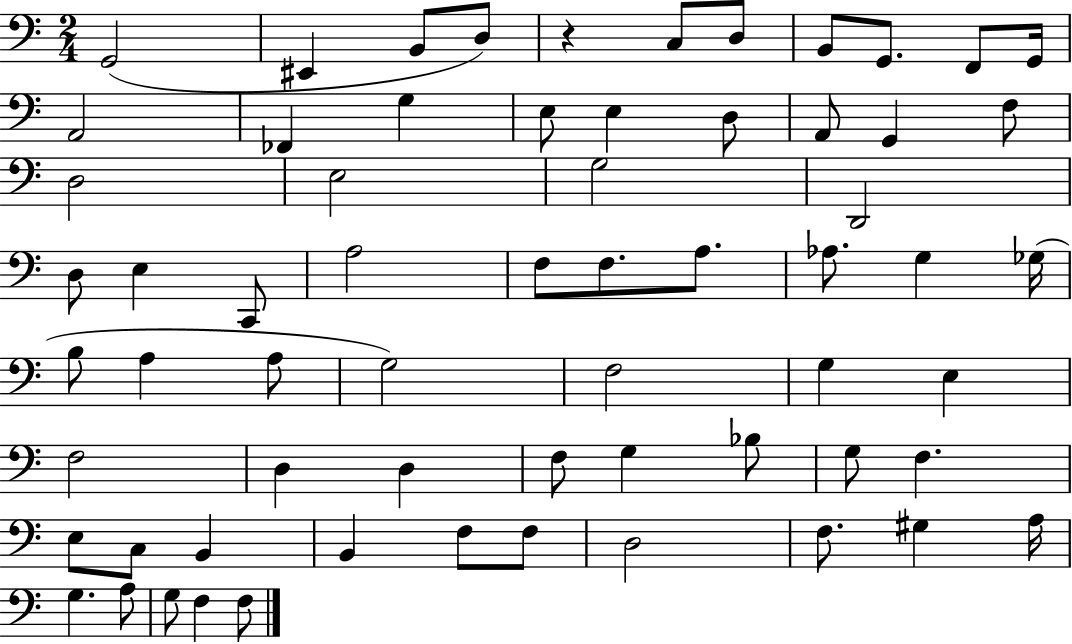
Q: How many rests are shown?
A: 1